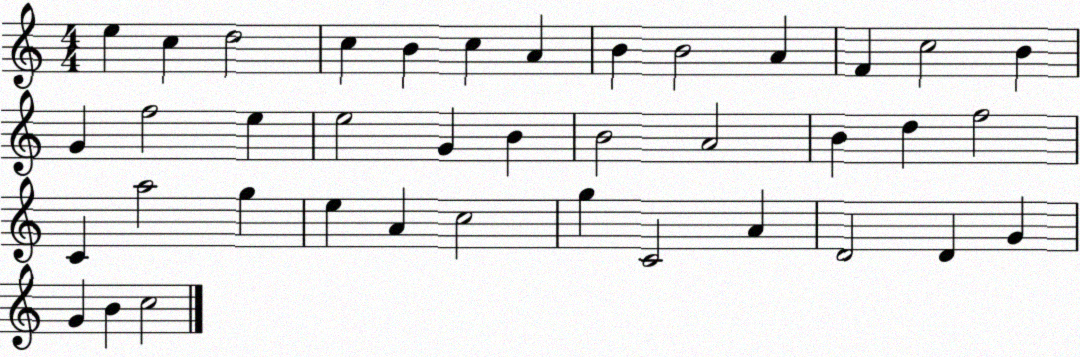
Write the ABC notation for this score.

X:1
T:
M:4/4
L:1/8
K:C
e2 c2 d4 | c2 B2 c2 A2 | B2 B4 A2 | F2 c4 B2 |
G2 f4 e2 | e4 G2 B2 | B4 A4 | B2 d2 f4 |
C2 a4 g2 | e2 A2 c4 | g2 C4 A2 | D4 D2 G2 |
G2 B2 c4 |]